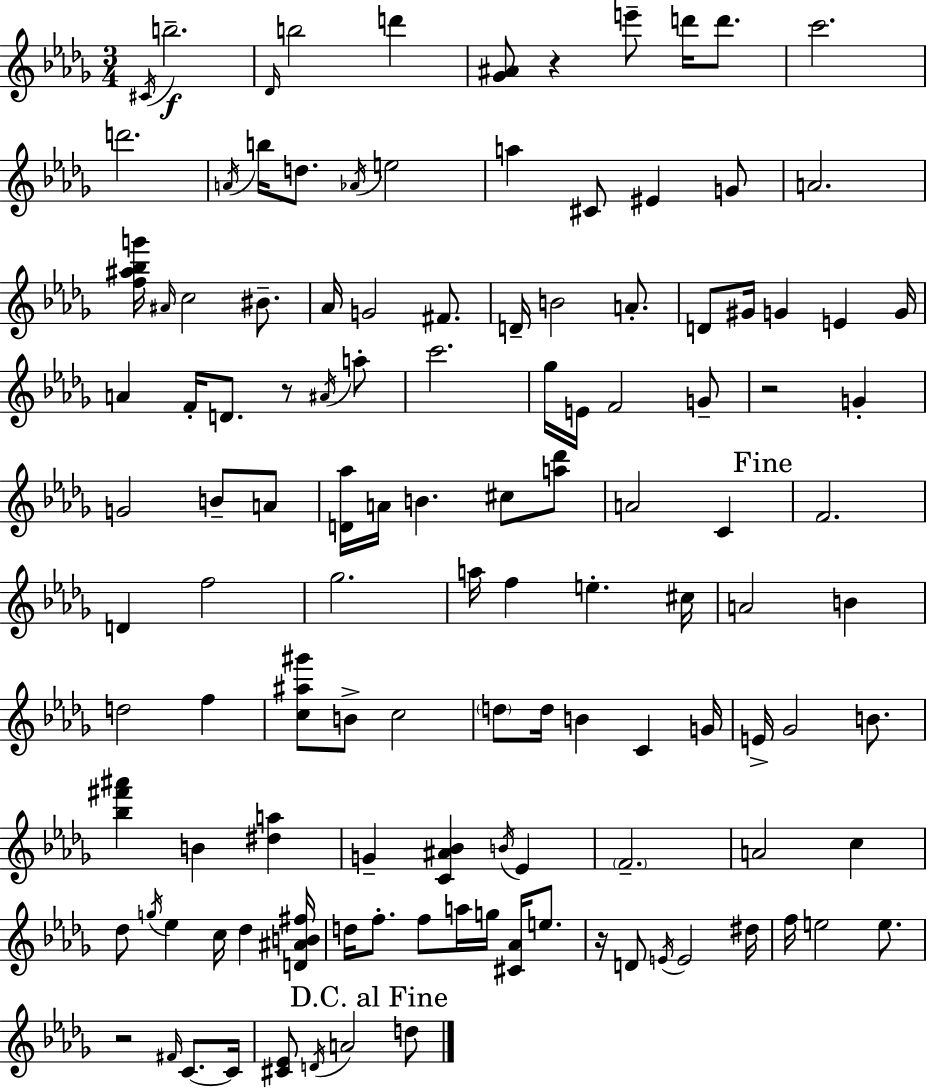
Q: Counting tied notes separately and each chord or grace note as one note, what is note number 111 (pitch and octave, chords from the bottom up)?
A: F#4